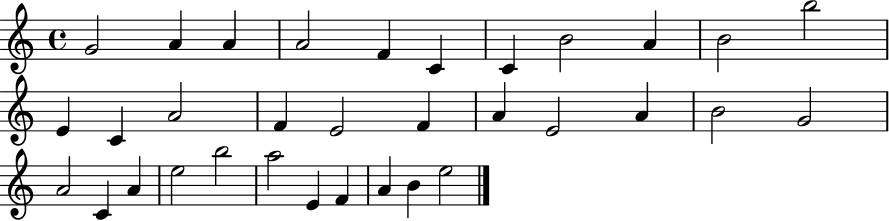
X:1
T:
M:C
L:1/8
K:C
G4 A2 A2 | A4 F2 C2 | C2 B4 A2 | B4 b4 |
E2 C2 A4 | F2 E4 F2 | A2 E4 A2 | B4 G4 |
A4 C2 A2 | e4 b4 | a4 E2 F2 | A2 B2 e4 |]